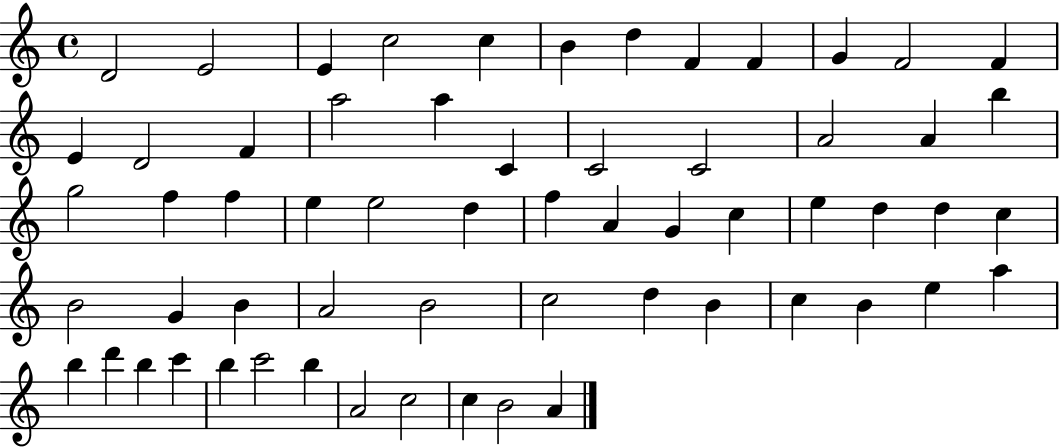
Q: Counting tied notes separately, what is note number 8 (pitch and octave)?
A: F4